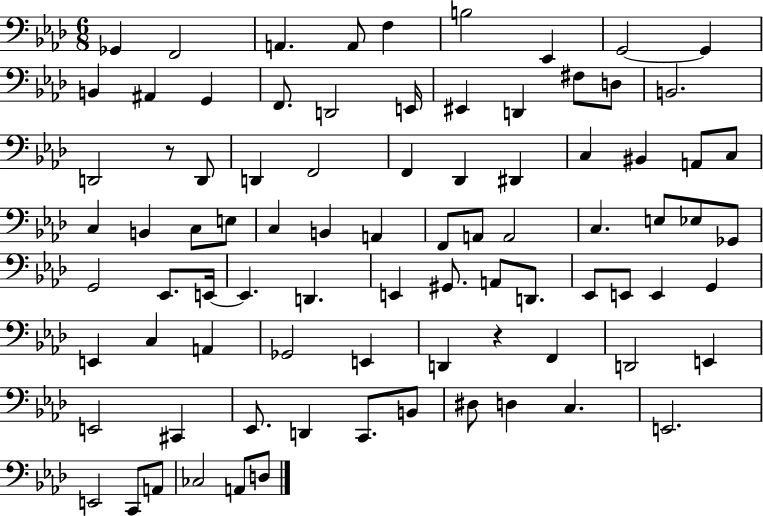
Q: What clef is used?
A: bass